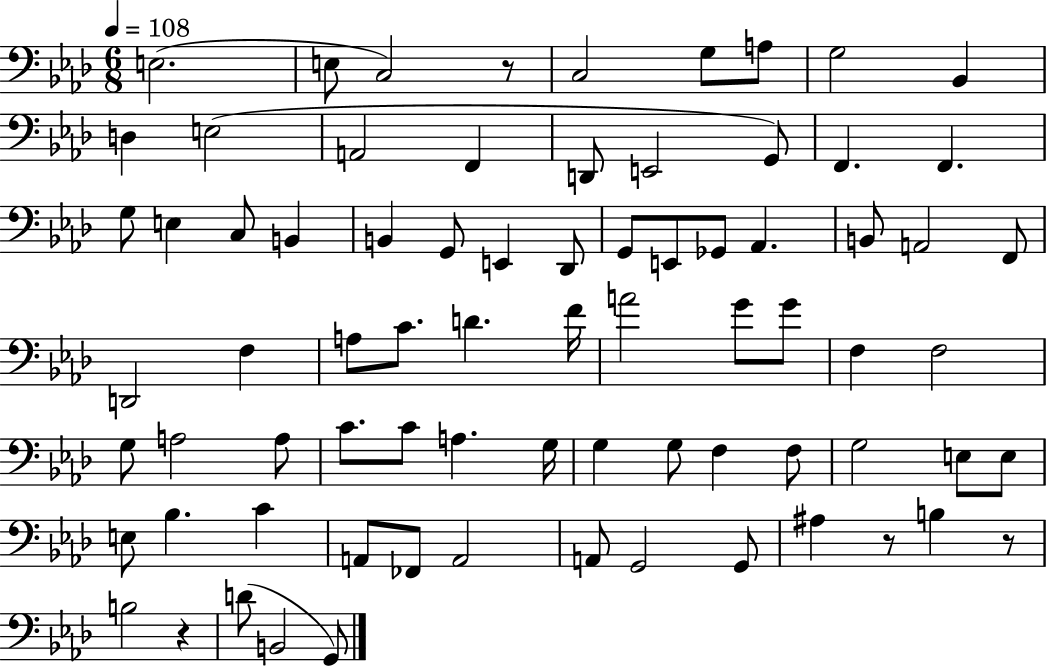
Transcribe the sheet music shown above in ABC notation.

X:1
T:
M:6/8
L:1/8
Q:1/4=108
K:Ab clef=bass
(=E,6 | =E, C,4) z | C,4 G, =A, | G,4 B,,2 |
=D,2 (=E,4 | =A,,4 F,,2 | =D,, =E,,4 G,,) | F,,3 F,,3 |
G, =E,2 C, =B,,2 | =B,,2 G,, =E,,2 D,, | G,, =E,, _G,, A,,3 | =B,, =A,,4 F,, |
=D,,4 F,2 | =A, C3/2 =D3 F/2 | =A4 G G | F,2 F,4 |
G, =A,4 =A, | C3/2 C =A,3 G,/2 | G,2 G, F,2 F, | G,4 =E, =E, |
=E, B,3 C2 | =A,, _F,, =A,,4 | =A,, G,,4 G,, | ^A,2 z =B,2 z |
=B,4 z2 | (=D =B,,4 G,,) |]